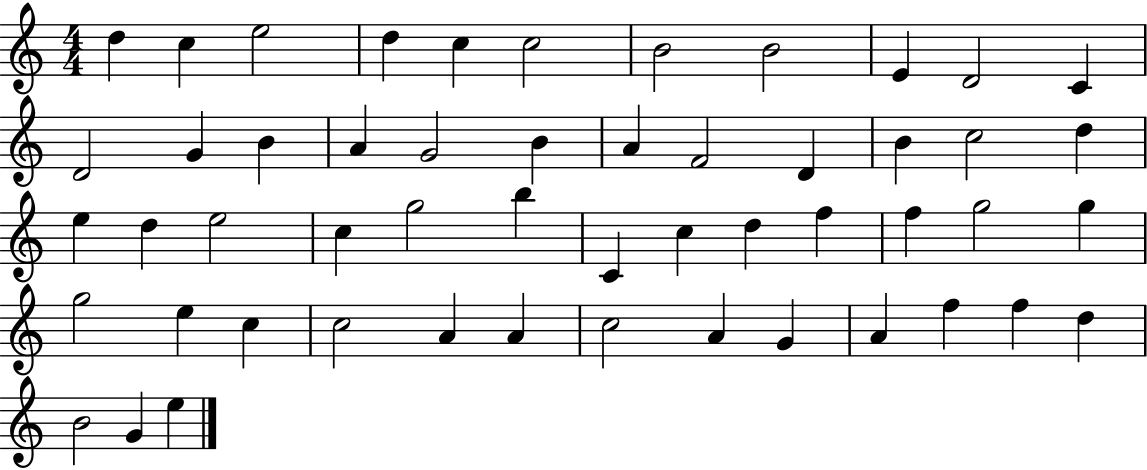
{
  \clef treble
  \numericTimeSignature
  \time 4/4
  \key c \major
  d''4 c''4 e''2 | d''4 c''4 c''2 | b'2 b'2 | e'4 d'2 c'4 | \break d'2 g'4 b'4 | a'4 g'2 b'4 | a'4 f'2 d'4 | b'4 c''2 d''4 | \break e''4 d''4 e''2 | c''4 g''2 b''4 | c'4 c''4 d''4 f''4 | f''4 g''2 g''4 | \break g''2 e''4 c''4 | c''2 a'4 a'4 | c''2 a'4 g'4 | a'4 f''4 f''4 d''4 | \break b'2 g'4 e''4 | \bar "|."
}